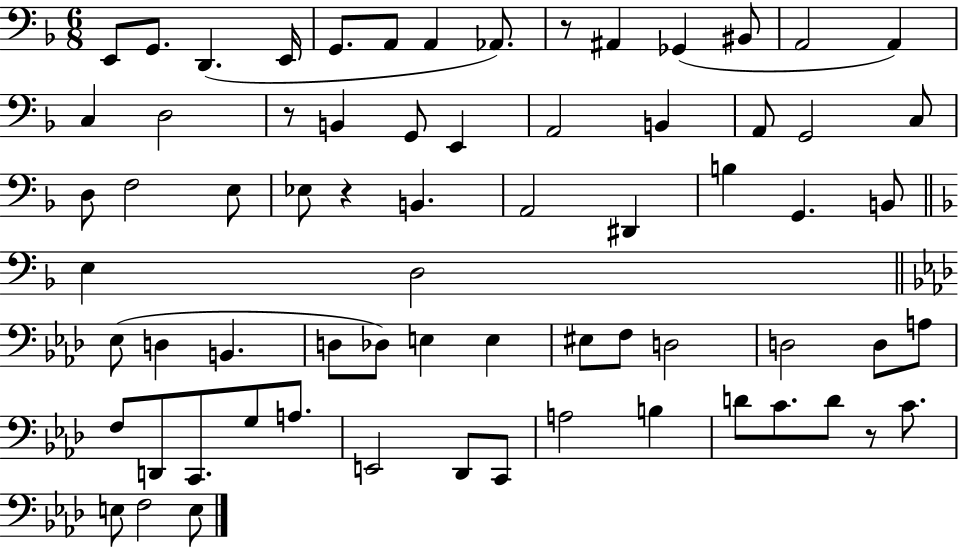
X:1
T:
M:6/8
L:1/8
K:F clef=bass
E,, G,,3/2 (D,,3 E,,/2 | G,,3/2 A,, A,,2 _A,,3/2) | z ^A,,2 (_G,,2 ^B,, | A,,4 A,,2) |
C,2 D,4 | z =B,,2 G,, E,,2 | A,,4 =B,,2 | A,, G,,4 C, |
D, F,4 E, | _E, z2 =B,,3 | A,,4 ^D,,2 | =B,2 G,,3 =B,, ||
K:Dm clef=bass
E,2 D,4 ||
K:Ab clef=bass
(E, =D,2 =B,,3 | =D, _D,) =E,2 =E,2 | ^E, F, =D,4 | =D,4 =D, =A, |
F, =D,, C,,3/2 G, =A,3/2 | =E,,4 D,, C,, | =A,4 =B,2 | =D C3/2 =D z C3/2 |
=E, F,4 =E, |]